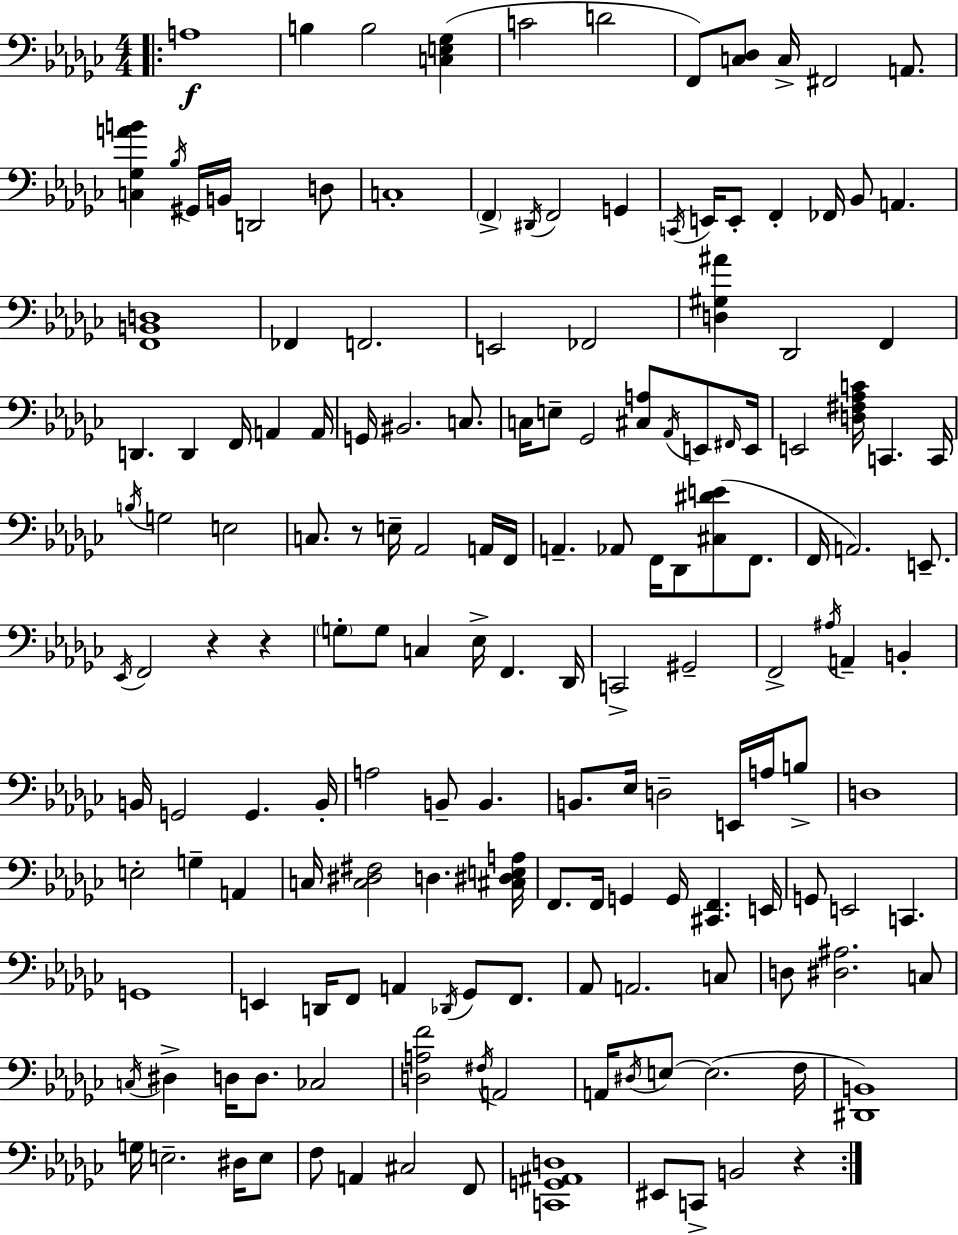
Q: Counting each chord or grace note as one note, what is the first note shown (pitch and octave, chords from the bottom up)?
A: A3